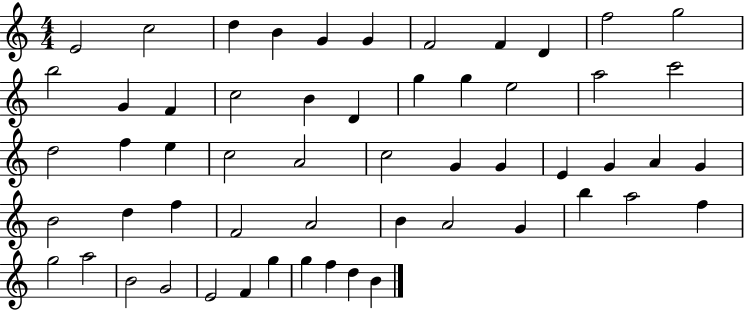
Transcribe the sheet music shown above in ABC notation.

X:1
T:
M:4/4
L:1/8
K:C
E4 c4 | d2 B2 G2 G2 | F4 F2 D2 | f4 g4 |
b4 G2 F2 | c4 B2 D2 | g2 g2 e4 | a4 c'4 |
d4 f2 e2 | c4 A4 | c4 G2 G2 | E2 G2 A2 G2 |
B4 d2 f2 | F4 A4 | B2 A4 G2 | b2 a4 f2 |
g4 a4 | B4 G4 | E4 F2 g2 | g2 f2 d2 B2 |]